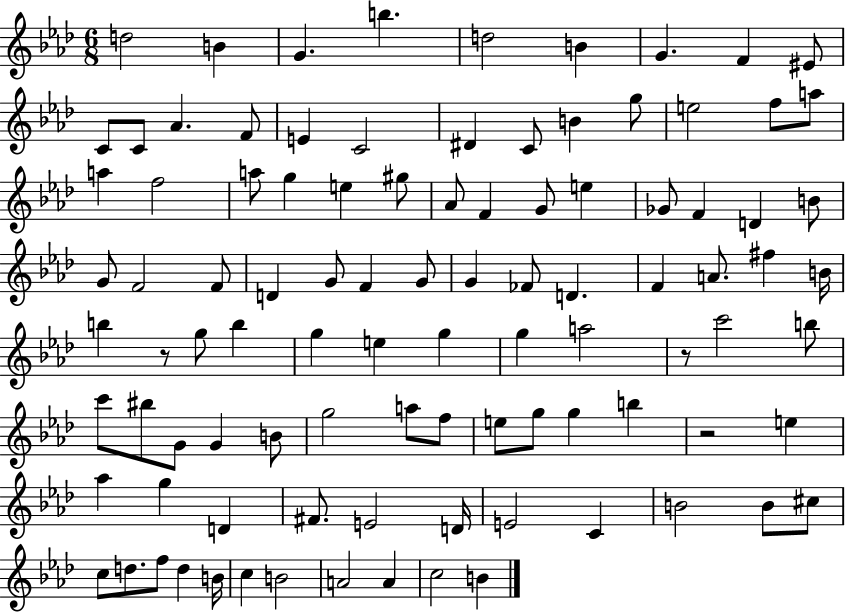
{
  \clef treble
  \numericTimeSignature
  \time 6/8
  \key aes \major
  d''2 b'4 | g'4. b''4. | d''2 b'4 | g'4. f'4 eis'8 | \break c'8 c'8 aes'4. f'8 | e'4 c'2 | dis'4 c'8 b'4 g''8 | e''2 f''8 a''8 | \break a''4 f''2 | a''8 g''4 e''4 gis''8 | aes'8 f'4 g'8 e''4 | ges'8 f'4 d'4 b'8 | \break g'8 f'2 f'8 | d'4 g'8 f'4 g'8 | g'4 fes'8 d'4. | f'4 a'8. fis''4 b'16 | \break b''4 r8 g''8 b''4 | g''4 e''4 g''4 | g''4 a''2 | r8 c'''2 b''8 | \break c'''8 bis''8 g'8 g'4 b'8 | g''2 a''8 f''8 | e''8 g''8 g''4 b''4 | r2 e''4 | \break aes''4 g''4 d'4 | fis'8. e'2 d'16 | e'2 c'4 | b'2 b'8 cis''8 | \break c''8 d''8. f''8 d''4 b'16 | c''4 b'2 | a'2 a'4 | c''2 b'4 | \break \bar "|."
}